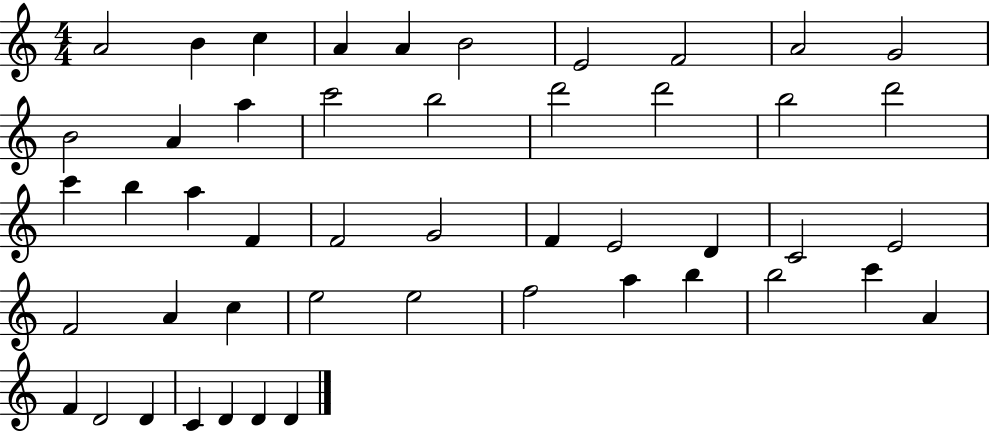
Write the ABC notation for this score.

X:1
T:
M:4/4
L:1/8
K:C
A4 B2 c2 | A2 A2 B4 | E4 F4 | A4 G4 |
B4 A2 a2 | c'4 b4 | d'4 d'4 | b4 d'4 |
c'2 b2 a2 F2 | F4 G4 | F2 E4 D2 | C4 E4 |
F4 A2 c2 | e4 e4 | f4 a2 b2 | b4 c'2 A2 |
F2 D4 D2 | C2 D2 D2 D2 |]